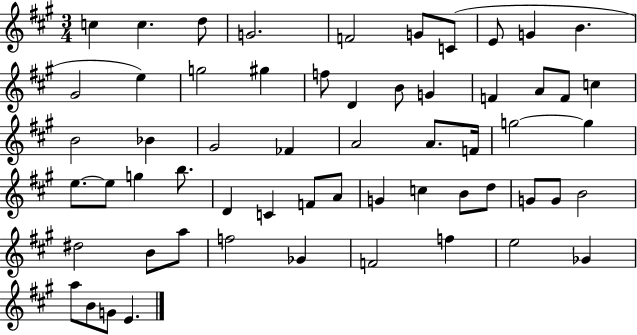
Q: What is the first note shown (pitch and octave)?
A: C5